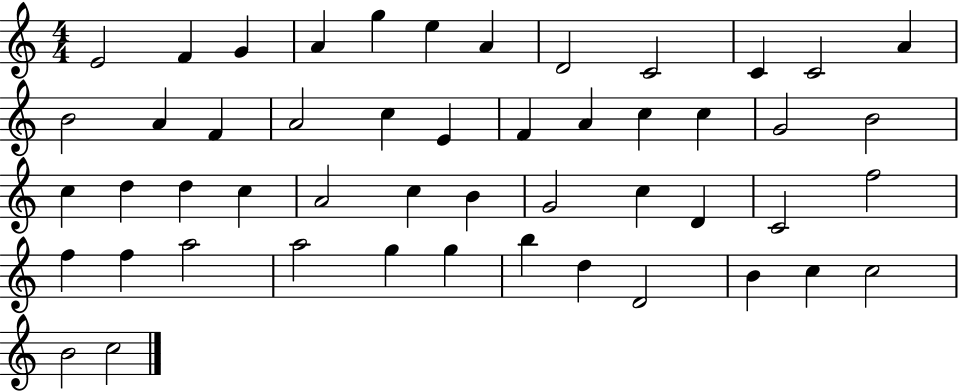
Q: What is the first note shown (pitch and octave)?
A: E4